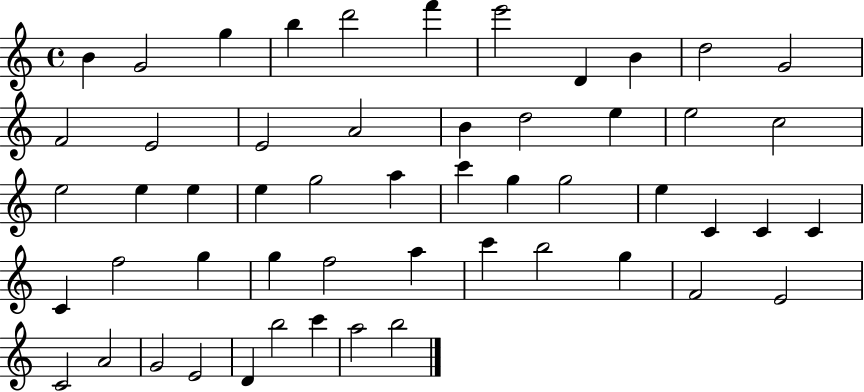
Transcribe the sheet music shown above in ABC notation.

X:1
T:
M:C
L:1/8
K:C
B2 G4 g2 | b2 d'4 f'2 | e'4 D2 B2 | d4 G4 |
F4 E4 | E4 A4 | B2 d4 e2 | e4 c4 |
e4 e2 e2 | e2 g4 a2 | c'2 g2 g4 | e2 C2 C2 C2 |
C2 f4 g2 | g2 f4 a2 | c'2 b4 g2 | F4 E4 |
C4 A4 | G4 E4 | D2 b4 c'2 | a4 b4 |]